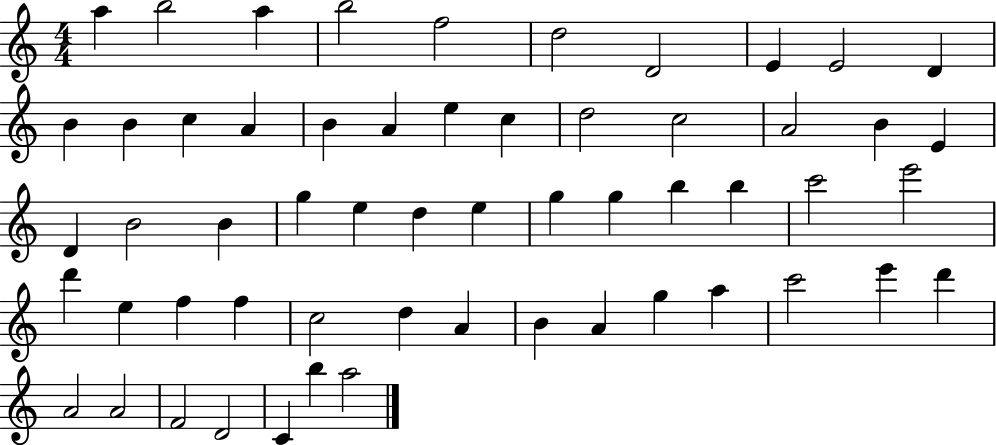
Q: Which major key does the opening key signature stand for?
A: C major